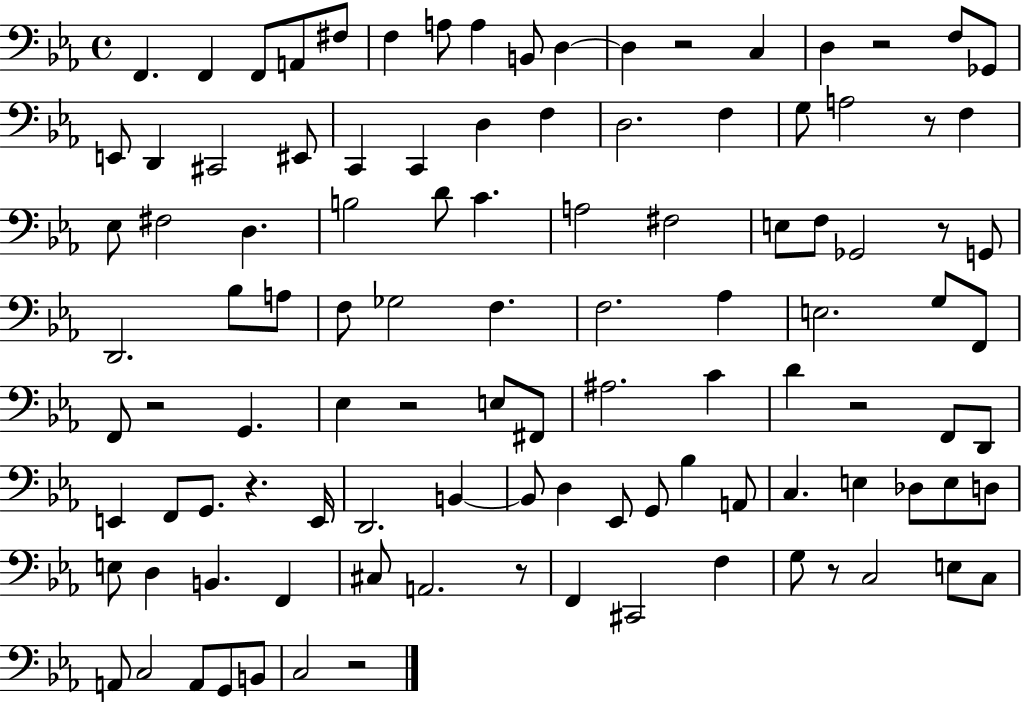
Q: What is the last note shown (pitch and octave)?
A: C3